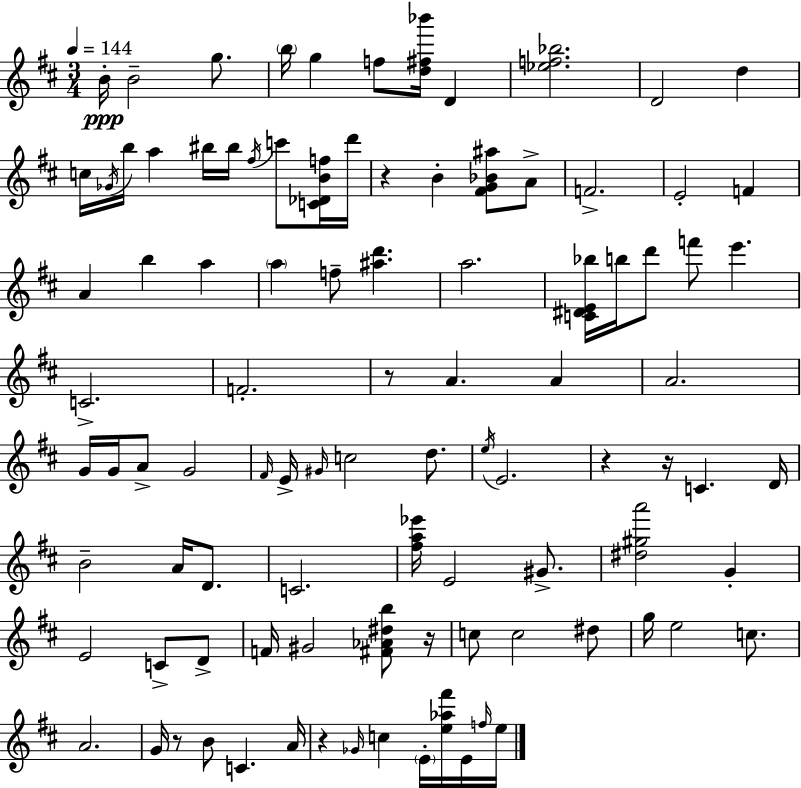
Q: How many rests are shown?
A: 7